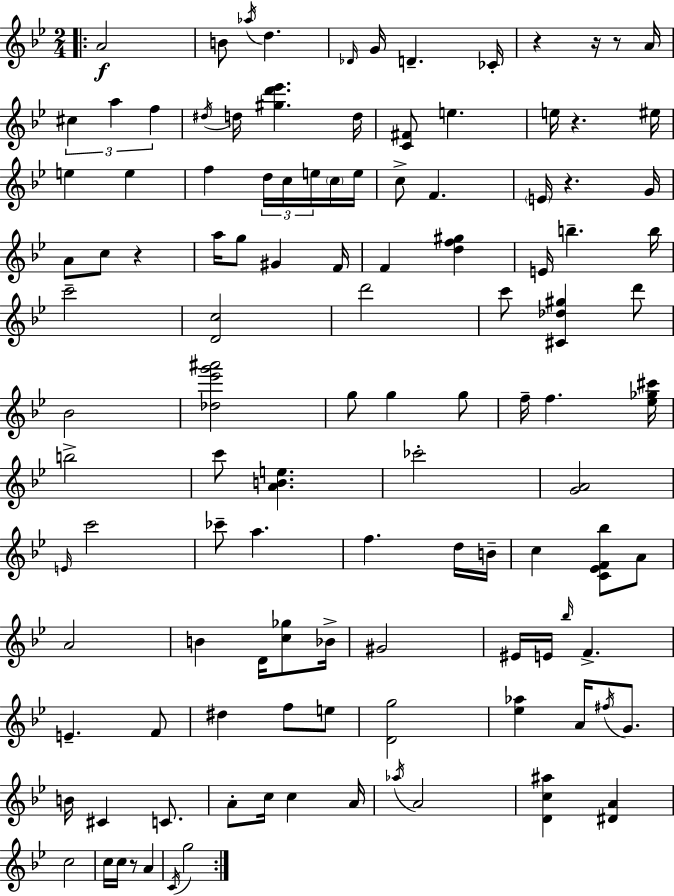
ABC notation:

X:1
T:
M:2/4
L:1/8
K:Gm
|: !f!A4 | =B {/_a/2} d3 | {_D/2} G/2 !tenuto!=D3 ._C/2 | z2 z/2 z A/2 |
(3^c2 a2 f2 | {/^d/2} =d/2 [^g=d'e']3 =d/2 | [C^F] =e3 | =e/2 z3 ^e/2 |
=e2 =e2 | f2 (3d/2 c/2 =e/2 c/2 =e/2 | !accent!c F3 | =E/2 z3 G/2 |
A c z2 | a/2 g ^G2 F/2 | F2 [df^g]2 | =E/2 !tenuto!=b3 =b/2 |
!tenuto!c'4 | [Dc]4 | d'4 | c' [^C_d^g]2 =d' |
B4 | [_de'g'^a']4 | g g2 g | !tenuto!f/2 f3 [e_g^c']/2 |
!accent!=b4 | c' [A=B=e]3 | ._c'4 | [GA]4 |
{=E/2} c'4 | !tenuto!_c' a3 | f3 d/2 !tenuto!=B/2 | c2 [CEFb] A |
A4 | =B2 D/2 [c_g] !accent!_B/2 | ^G4 | ^E/2 =E/2 {b/2} !accent!F3 |
!tenuto!=E3 F | ^d2 f =e | [Dg]4 | [e_a]2 =A/2 {/^f/2} G3/2 |
=B/2 ^C2 =C3/2 | .A c/2 c2 A/2 | {/_a/2} =A4 | [Dc^a]2 [^D=A]2 |
c4 | c/2 c/2 z A2 | {/C/2} g4 :|